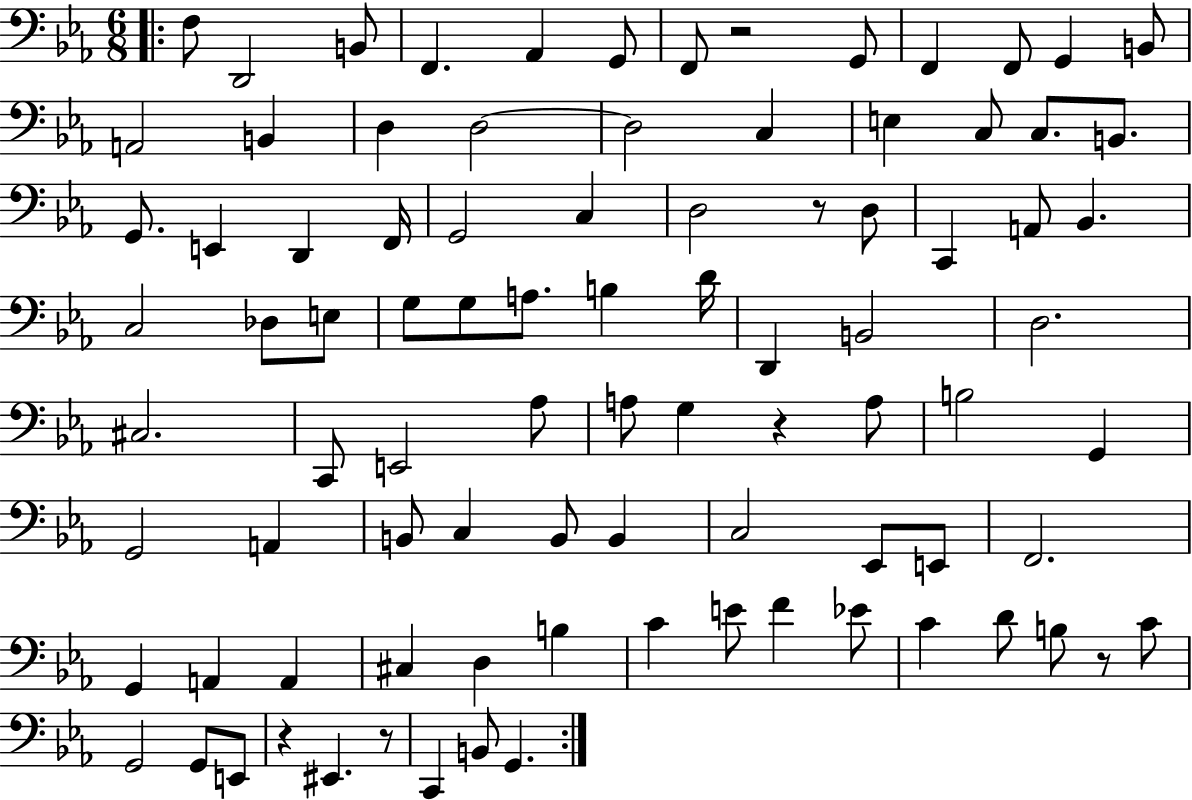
F3/e D2/h B2/e F2/q. Ab2/q G2/e F2/e R/h G2/e F2/q F2/e G2/q B2/e A2/h B2/q D3/q D3/h D3/h C3/q E3/q C3/e C3/e. B2/e. G2/e. E2/q D2/q F2/s G2/h C3/q D3/h R/e D3/e C2/q A2/e Bb2/q. C3/h Db3/e E3/e G3/e G3/e A3/e. B3/q D4/s D2/q B2/h D3/h. C#3/h. C2/e E2/h Ab3/e A3/e G3/q R/q A3/e B3/h G2/q G2/h A2/q B2/e C3/q B2/e B2/q C3/h Eb2/e E2/e F2/h. G2/q A2/q A2/q C#3/q D3/q B3/q C4/q E4/e F4/q Eb4/e C4/q D4/e B3/e R/e C4/e G2/h G2/e E2/e R/q E#2/q. R/e C2/q B2/e G2/q.